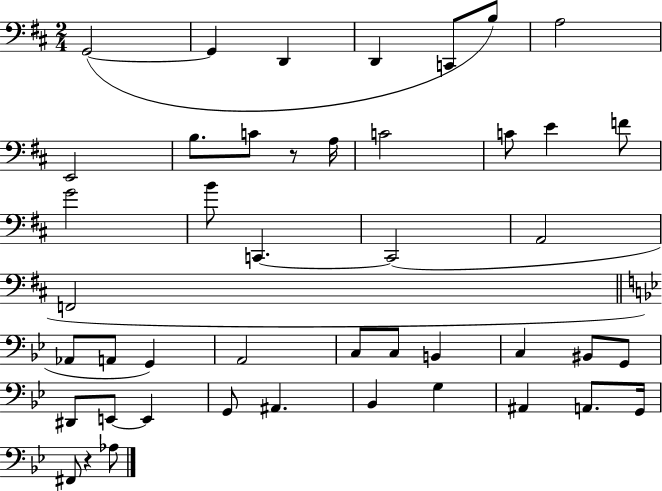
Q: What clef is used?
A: bass